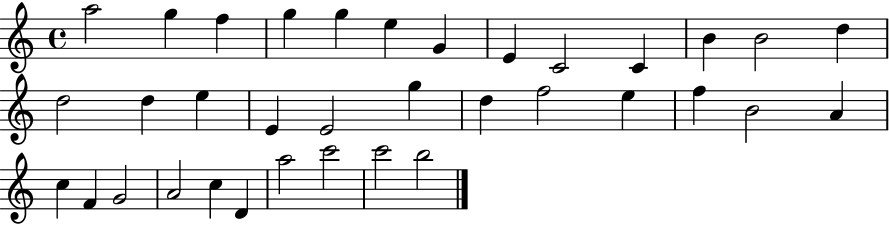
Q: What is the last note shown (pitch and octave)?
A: B5